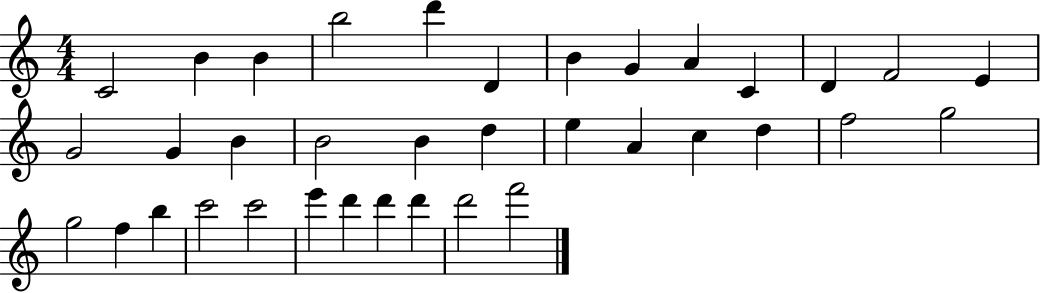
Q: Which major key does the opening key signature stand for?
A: C major